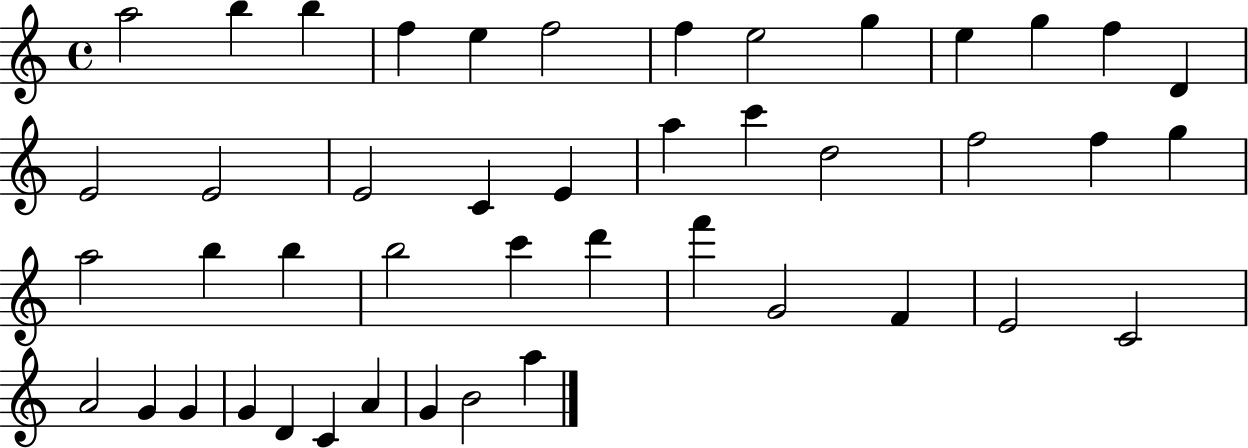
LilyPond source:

{
  \clef treble
  \time 4/4
  \defaultTimeSignature
  \key c \major
  a''2 b''4 b''4 | f''4 e''4 f''2 | f''4 e''2 g''4 | e''4 g''4 f''4 d'4 | \break e'2 e'2 | e'2 c'4 e'4 | a''4 c'''4 d''2 | f''2 f''4 g''4 | \break a''2 b''4 b''4 | b''2 c'''4 d'''4 | f'''4 g'2 f'4 | e'2 c'2 | \break a'2 g'4 g'4 | g'4 d'4 c'4 a'4 | g'4 b'2 a''4 | \bar "|."
}